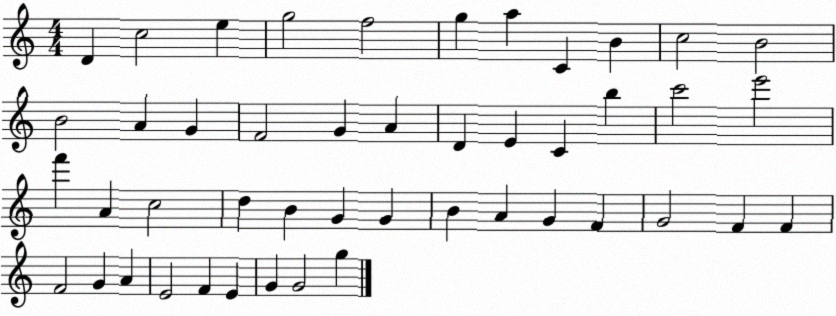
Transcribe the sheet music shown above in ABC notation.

X:1
T:
M:4/4
L:1/8
K:C
D2 c4 e2 | g4 f4 | g2 a2 C2 B2 | c4 B4 |
B4 A2 G2 | F4 G2 A2 | D2 E2 C2 b2 | c'4 e'4 |
f'2 A2 c4 | d2 B2 G2 G2 | B2 A2 G2 F2 | G4 F2 F2 |
F4 G2 A2 | E4 F2 E2 | G2 G4 g2 |]